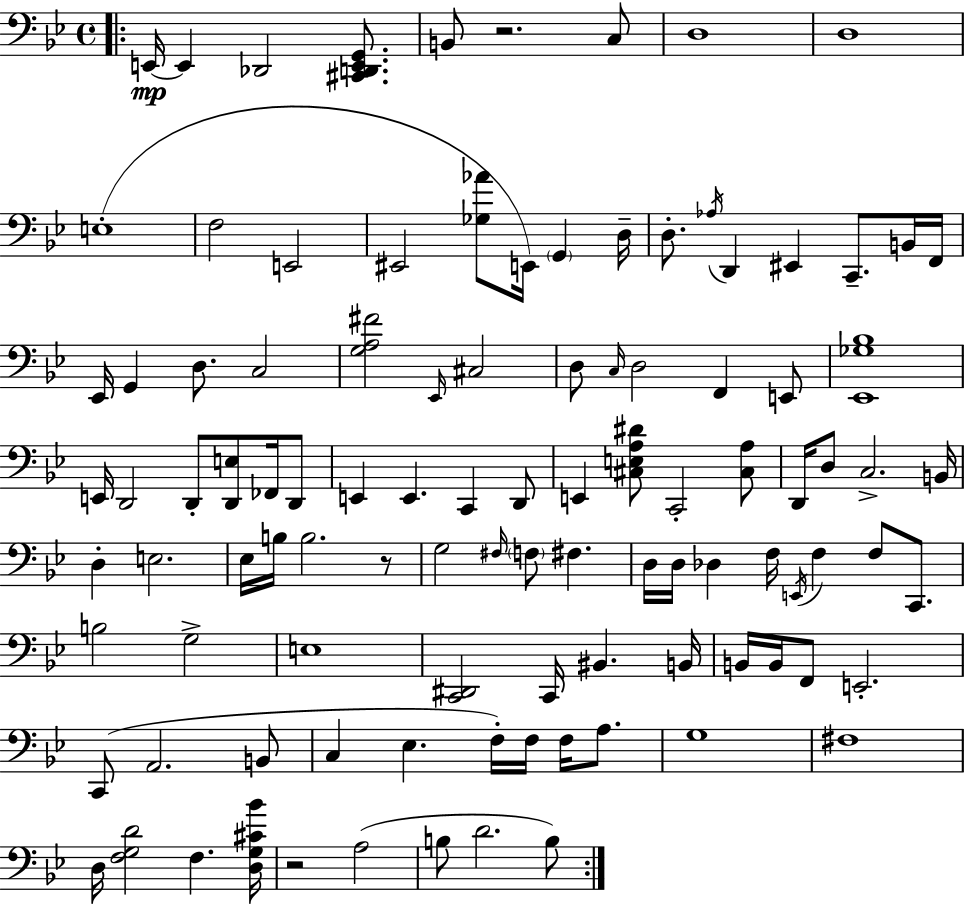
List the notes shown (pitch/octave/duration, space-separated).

E2/s E2/q Db2/h [C#2,D2,E2,G2]/e. B2/e R/h. C3/e D3/w D3/w E3/w F3/h E2/h E#2/h [Gb3,Ab4]/e E2/s G2/q D3/s D3/e. {Ab3/s} D2/q E#2/q C2/e. B2/s F2/s Eb2/s G2/q D3/e. C3/h [G3,A3,F#4]/h {Eb2/s} C#3/h D3/e {C3/s} D3/h F2/q E2/e [Eb2,Gb3,Bb3]/w E2/s D2/h D2/e [D2,E3]/e Fb2/s D2/e E2/q E2/q. C2/q D2/e E2/q [C#3,E3,A3,D#4]/e C2/h [C#3,A3]/e D2/s D3/e C3/h. B2/s D3/q E3/h. Eb3/s B3/s B3/h. R/e G3/h {F#3/s} F3/e F#3/q. D3/s D3/s Db3/q F3/s {E2/s} F3/q F3/e C2/e. B3/h G3/h E3/w [C2,D#2]/h C2/s B#2/q. B2/s B2/s B2/s F2/e E2/h. C2/e A2/h. B2/e C3/q Eb3/q. F3/s F3/s F3/s A3/e. G3/w F#3/w D3/s [F3,G3,D4]/h F3/q. [D3,G3,C#4,Bb4]/s R/h A3/h B3/e D4/h. B3/e